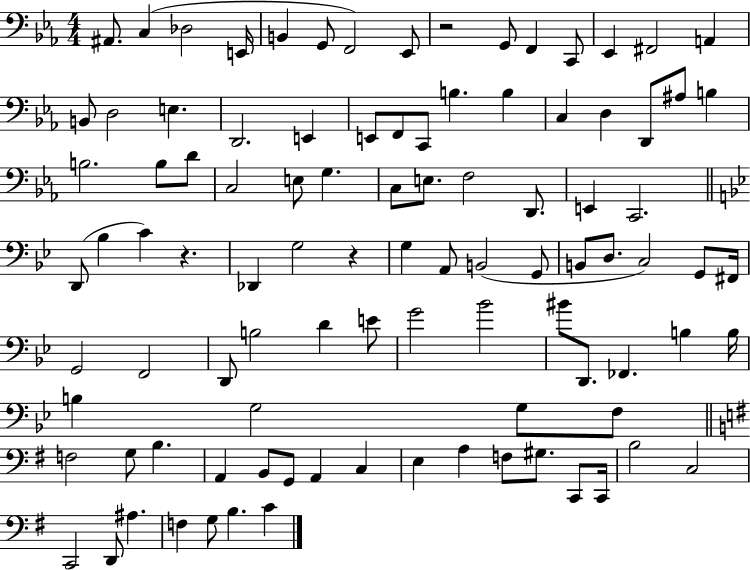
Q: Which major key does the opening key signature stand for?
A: Eb major